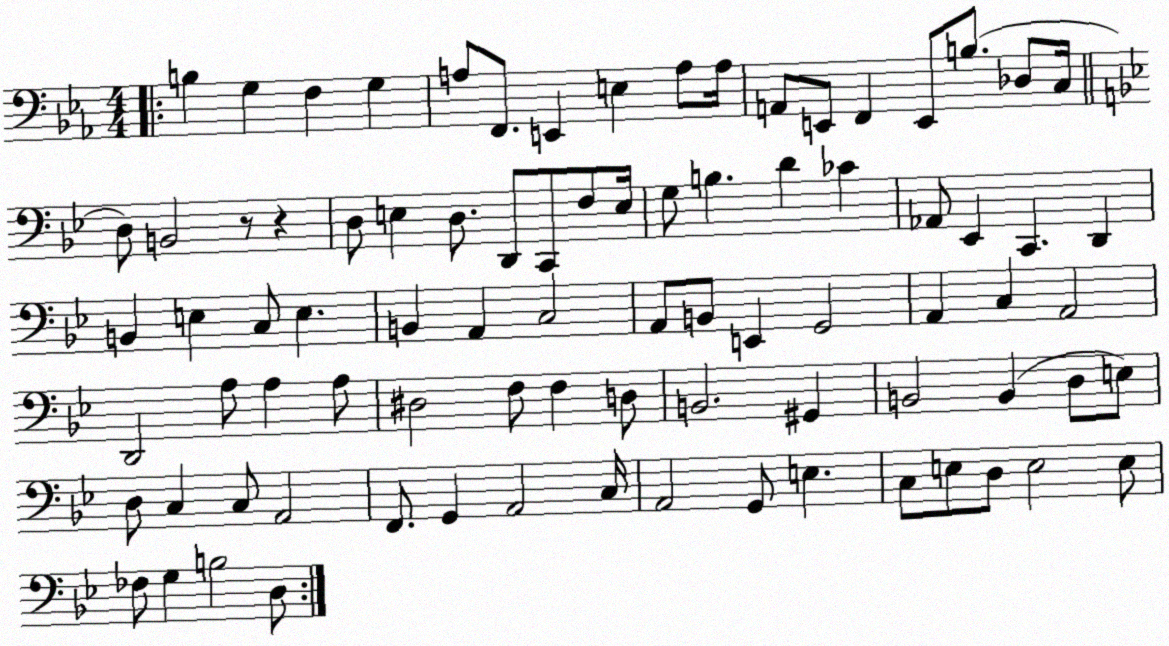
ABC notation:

X:1
T:
M:4/4
L:1/8
K:Eb clef=bass
|: =B,2 G,2 F,2 G,2 | =A, F,,3/2 =E,,2 =E,2 =A, =A,/2 | =A,, =E,, F,,2 =E,, (=B,3/2 _D, C,/2 ||
K:Bb clef=bass
D,) =B,,4 z z2 | D, =E,2 D,3/2 D,, C,, F, =E,/2 | G, =B,3 D2 _C2 | _A,, E,,2 C,,3 D,,2 |
=B,,2 =E,2 C, =E,3 | =B,,2 A,,2 C,4 | A,, =B,, =E,,2 G,,4 | A,,2 C,2 A,,4 |
D,,4 A, A,2 A, | ^D,4 F, F,2 =D, | =B,,6 ^G,,2 | =B,,4 (=B,,2 D, =E,) |
D, C,2 C, A,,4 | F,,3/2 G,,2 A,,4 C,/2 | A,,4 G,, =E,3 | C, =E, D, =E,4 =E, |
_F, G,2 =B,4 D, :|